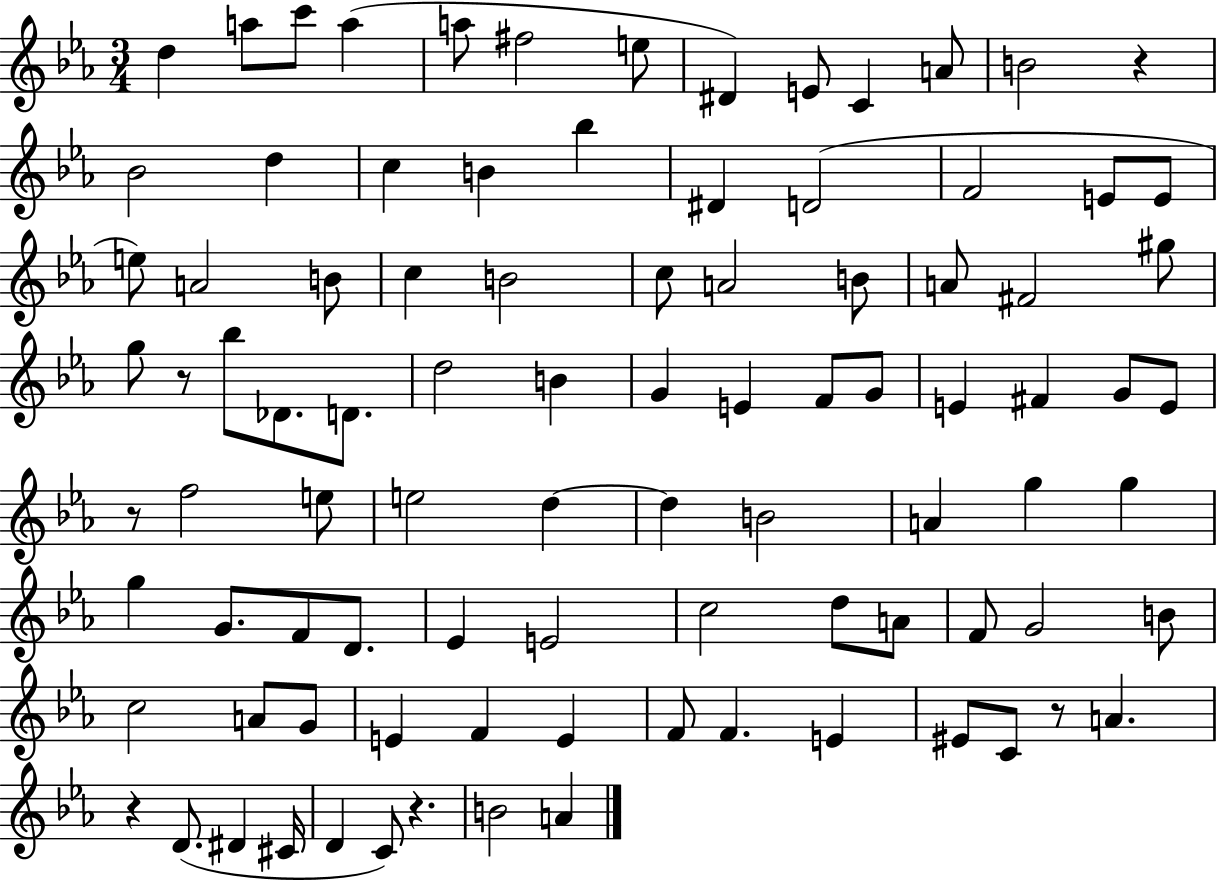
D5/q A5/e C6/e A5/q A5/e F#5/h E5/e D#4/q E4/e C4/q A4/e B4/h R/q Bb4/h D5/q C5/q B4/q Bb5/q D#4/q D4/h F4/h E4/e E4/e E5/e A4/h B4/e C5/q B4/h C5/e A4/h B4/e A4/e F#4/h G#5/e G5/e R/e Bb5/e Db4/e. D4/e. D5/h B4/q G4/q E4/q F4/e G4/e E4/q F#4/q G4/e E4/e R/e F5/h E5/e E5/h D5/q D5/q B4/h A4/q G5/q G5/q G5/q G4/e. F4/e D4/e. Eb4/q E4/h C5/h D5/e A4/e F4/e G4/h B4/e C5/h A4/e G4/e E4/q F4/q E4/q F4/e F4/q. E4/q E#4/e C4/e R/e A4/q. R/q D4/e. D#4/q C#4/s D4/q C4/e R/q. B4/h A4/q